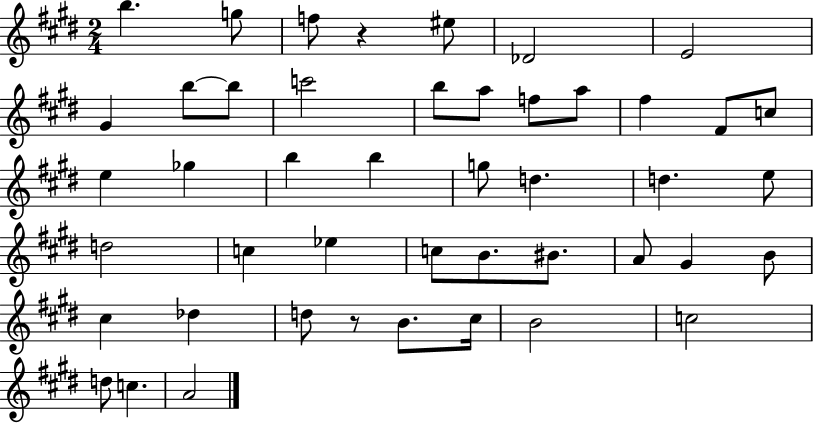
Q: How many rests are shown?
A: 2